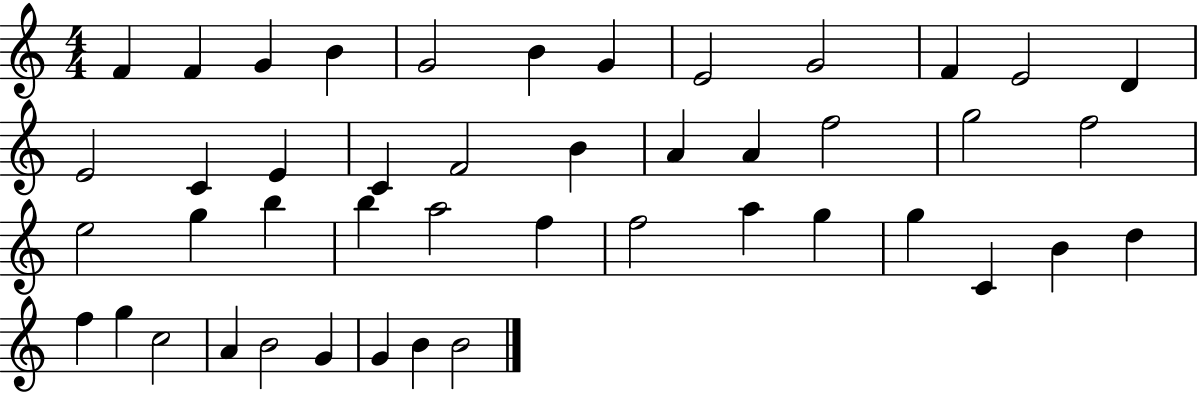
X:1
T:
M:4/4
L:1/8
K:C
F2 F2 G2 B2 | G4 B2 G2 | E4 G4 | F2 E4 D2 |
E4 C2 E2 | C2 F4 B2 | A2 A2 f4 | g4 f4 |
e4 g2 b2 | b2 a4 f2 | f4 a2 g2 | g2 C2 B2 d2 |
f2 g2 c4 | A2 B4 G2 | G2 B2 B4 |]